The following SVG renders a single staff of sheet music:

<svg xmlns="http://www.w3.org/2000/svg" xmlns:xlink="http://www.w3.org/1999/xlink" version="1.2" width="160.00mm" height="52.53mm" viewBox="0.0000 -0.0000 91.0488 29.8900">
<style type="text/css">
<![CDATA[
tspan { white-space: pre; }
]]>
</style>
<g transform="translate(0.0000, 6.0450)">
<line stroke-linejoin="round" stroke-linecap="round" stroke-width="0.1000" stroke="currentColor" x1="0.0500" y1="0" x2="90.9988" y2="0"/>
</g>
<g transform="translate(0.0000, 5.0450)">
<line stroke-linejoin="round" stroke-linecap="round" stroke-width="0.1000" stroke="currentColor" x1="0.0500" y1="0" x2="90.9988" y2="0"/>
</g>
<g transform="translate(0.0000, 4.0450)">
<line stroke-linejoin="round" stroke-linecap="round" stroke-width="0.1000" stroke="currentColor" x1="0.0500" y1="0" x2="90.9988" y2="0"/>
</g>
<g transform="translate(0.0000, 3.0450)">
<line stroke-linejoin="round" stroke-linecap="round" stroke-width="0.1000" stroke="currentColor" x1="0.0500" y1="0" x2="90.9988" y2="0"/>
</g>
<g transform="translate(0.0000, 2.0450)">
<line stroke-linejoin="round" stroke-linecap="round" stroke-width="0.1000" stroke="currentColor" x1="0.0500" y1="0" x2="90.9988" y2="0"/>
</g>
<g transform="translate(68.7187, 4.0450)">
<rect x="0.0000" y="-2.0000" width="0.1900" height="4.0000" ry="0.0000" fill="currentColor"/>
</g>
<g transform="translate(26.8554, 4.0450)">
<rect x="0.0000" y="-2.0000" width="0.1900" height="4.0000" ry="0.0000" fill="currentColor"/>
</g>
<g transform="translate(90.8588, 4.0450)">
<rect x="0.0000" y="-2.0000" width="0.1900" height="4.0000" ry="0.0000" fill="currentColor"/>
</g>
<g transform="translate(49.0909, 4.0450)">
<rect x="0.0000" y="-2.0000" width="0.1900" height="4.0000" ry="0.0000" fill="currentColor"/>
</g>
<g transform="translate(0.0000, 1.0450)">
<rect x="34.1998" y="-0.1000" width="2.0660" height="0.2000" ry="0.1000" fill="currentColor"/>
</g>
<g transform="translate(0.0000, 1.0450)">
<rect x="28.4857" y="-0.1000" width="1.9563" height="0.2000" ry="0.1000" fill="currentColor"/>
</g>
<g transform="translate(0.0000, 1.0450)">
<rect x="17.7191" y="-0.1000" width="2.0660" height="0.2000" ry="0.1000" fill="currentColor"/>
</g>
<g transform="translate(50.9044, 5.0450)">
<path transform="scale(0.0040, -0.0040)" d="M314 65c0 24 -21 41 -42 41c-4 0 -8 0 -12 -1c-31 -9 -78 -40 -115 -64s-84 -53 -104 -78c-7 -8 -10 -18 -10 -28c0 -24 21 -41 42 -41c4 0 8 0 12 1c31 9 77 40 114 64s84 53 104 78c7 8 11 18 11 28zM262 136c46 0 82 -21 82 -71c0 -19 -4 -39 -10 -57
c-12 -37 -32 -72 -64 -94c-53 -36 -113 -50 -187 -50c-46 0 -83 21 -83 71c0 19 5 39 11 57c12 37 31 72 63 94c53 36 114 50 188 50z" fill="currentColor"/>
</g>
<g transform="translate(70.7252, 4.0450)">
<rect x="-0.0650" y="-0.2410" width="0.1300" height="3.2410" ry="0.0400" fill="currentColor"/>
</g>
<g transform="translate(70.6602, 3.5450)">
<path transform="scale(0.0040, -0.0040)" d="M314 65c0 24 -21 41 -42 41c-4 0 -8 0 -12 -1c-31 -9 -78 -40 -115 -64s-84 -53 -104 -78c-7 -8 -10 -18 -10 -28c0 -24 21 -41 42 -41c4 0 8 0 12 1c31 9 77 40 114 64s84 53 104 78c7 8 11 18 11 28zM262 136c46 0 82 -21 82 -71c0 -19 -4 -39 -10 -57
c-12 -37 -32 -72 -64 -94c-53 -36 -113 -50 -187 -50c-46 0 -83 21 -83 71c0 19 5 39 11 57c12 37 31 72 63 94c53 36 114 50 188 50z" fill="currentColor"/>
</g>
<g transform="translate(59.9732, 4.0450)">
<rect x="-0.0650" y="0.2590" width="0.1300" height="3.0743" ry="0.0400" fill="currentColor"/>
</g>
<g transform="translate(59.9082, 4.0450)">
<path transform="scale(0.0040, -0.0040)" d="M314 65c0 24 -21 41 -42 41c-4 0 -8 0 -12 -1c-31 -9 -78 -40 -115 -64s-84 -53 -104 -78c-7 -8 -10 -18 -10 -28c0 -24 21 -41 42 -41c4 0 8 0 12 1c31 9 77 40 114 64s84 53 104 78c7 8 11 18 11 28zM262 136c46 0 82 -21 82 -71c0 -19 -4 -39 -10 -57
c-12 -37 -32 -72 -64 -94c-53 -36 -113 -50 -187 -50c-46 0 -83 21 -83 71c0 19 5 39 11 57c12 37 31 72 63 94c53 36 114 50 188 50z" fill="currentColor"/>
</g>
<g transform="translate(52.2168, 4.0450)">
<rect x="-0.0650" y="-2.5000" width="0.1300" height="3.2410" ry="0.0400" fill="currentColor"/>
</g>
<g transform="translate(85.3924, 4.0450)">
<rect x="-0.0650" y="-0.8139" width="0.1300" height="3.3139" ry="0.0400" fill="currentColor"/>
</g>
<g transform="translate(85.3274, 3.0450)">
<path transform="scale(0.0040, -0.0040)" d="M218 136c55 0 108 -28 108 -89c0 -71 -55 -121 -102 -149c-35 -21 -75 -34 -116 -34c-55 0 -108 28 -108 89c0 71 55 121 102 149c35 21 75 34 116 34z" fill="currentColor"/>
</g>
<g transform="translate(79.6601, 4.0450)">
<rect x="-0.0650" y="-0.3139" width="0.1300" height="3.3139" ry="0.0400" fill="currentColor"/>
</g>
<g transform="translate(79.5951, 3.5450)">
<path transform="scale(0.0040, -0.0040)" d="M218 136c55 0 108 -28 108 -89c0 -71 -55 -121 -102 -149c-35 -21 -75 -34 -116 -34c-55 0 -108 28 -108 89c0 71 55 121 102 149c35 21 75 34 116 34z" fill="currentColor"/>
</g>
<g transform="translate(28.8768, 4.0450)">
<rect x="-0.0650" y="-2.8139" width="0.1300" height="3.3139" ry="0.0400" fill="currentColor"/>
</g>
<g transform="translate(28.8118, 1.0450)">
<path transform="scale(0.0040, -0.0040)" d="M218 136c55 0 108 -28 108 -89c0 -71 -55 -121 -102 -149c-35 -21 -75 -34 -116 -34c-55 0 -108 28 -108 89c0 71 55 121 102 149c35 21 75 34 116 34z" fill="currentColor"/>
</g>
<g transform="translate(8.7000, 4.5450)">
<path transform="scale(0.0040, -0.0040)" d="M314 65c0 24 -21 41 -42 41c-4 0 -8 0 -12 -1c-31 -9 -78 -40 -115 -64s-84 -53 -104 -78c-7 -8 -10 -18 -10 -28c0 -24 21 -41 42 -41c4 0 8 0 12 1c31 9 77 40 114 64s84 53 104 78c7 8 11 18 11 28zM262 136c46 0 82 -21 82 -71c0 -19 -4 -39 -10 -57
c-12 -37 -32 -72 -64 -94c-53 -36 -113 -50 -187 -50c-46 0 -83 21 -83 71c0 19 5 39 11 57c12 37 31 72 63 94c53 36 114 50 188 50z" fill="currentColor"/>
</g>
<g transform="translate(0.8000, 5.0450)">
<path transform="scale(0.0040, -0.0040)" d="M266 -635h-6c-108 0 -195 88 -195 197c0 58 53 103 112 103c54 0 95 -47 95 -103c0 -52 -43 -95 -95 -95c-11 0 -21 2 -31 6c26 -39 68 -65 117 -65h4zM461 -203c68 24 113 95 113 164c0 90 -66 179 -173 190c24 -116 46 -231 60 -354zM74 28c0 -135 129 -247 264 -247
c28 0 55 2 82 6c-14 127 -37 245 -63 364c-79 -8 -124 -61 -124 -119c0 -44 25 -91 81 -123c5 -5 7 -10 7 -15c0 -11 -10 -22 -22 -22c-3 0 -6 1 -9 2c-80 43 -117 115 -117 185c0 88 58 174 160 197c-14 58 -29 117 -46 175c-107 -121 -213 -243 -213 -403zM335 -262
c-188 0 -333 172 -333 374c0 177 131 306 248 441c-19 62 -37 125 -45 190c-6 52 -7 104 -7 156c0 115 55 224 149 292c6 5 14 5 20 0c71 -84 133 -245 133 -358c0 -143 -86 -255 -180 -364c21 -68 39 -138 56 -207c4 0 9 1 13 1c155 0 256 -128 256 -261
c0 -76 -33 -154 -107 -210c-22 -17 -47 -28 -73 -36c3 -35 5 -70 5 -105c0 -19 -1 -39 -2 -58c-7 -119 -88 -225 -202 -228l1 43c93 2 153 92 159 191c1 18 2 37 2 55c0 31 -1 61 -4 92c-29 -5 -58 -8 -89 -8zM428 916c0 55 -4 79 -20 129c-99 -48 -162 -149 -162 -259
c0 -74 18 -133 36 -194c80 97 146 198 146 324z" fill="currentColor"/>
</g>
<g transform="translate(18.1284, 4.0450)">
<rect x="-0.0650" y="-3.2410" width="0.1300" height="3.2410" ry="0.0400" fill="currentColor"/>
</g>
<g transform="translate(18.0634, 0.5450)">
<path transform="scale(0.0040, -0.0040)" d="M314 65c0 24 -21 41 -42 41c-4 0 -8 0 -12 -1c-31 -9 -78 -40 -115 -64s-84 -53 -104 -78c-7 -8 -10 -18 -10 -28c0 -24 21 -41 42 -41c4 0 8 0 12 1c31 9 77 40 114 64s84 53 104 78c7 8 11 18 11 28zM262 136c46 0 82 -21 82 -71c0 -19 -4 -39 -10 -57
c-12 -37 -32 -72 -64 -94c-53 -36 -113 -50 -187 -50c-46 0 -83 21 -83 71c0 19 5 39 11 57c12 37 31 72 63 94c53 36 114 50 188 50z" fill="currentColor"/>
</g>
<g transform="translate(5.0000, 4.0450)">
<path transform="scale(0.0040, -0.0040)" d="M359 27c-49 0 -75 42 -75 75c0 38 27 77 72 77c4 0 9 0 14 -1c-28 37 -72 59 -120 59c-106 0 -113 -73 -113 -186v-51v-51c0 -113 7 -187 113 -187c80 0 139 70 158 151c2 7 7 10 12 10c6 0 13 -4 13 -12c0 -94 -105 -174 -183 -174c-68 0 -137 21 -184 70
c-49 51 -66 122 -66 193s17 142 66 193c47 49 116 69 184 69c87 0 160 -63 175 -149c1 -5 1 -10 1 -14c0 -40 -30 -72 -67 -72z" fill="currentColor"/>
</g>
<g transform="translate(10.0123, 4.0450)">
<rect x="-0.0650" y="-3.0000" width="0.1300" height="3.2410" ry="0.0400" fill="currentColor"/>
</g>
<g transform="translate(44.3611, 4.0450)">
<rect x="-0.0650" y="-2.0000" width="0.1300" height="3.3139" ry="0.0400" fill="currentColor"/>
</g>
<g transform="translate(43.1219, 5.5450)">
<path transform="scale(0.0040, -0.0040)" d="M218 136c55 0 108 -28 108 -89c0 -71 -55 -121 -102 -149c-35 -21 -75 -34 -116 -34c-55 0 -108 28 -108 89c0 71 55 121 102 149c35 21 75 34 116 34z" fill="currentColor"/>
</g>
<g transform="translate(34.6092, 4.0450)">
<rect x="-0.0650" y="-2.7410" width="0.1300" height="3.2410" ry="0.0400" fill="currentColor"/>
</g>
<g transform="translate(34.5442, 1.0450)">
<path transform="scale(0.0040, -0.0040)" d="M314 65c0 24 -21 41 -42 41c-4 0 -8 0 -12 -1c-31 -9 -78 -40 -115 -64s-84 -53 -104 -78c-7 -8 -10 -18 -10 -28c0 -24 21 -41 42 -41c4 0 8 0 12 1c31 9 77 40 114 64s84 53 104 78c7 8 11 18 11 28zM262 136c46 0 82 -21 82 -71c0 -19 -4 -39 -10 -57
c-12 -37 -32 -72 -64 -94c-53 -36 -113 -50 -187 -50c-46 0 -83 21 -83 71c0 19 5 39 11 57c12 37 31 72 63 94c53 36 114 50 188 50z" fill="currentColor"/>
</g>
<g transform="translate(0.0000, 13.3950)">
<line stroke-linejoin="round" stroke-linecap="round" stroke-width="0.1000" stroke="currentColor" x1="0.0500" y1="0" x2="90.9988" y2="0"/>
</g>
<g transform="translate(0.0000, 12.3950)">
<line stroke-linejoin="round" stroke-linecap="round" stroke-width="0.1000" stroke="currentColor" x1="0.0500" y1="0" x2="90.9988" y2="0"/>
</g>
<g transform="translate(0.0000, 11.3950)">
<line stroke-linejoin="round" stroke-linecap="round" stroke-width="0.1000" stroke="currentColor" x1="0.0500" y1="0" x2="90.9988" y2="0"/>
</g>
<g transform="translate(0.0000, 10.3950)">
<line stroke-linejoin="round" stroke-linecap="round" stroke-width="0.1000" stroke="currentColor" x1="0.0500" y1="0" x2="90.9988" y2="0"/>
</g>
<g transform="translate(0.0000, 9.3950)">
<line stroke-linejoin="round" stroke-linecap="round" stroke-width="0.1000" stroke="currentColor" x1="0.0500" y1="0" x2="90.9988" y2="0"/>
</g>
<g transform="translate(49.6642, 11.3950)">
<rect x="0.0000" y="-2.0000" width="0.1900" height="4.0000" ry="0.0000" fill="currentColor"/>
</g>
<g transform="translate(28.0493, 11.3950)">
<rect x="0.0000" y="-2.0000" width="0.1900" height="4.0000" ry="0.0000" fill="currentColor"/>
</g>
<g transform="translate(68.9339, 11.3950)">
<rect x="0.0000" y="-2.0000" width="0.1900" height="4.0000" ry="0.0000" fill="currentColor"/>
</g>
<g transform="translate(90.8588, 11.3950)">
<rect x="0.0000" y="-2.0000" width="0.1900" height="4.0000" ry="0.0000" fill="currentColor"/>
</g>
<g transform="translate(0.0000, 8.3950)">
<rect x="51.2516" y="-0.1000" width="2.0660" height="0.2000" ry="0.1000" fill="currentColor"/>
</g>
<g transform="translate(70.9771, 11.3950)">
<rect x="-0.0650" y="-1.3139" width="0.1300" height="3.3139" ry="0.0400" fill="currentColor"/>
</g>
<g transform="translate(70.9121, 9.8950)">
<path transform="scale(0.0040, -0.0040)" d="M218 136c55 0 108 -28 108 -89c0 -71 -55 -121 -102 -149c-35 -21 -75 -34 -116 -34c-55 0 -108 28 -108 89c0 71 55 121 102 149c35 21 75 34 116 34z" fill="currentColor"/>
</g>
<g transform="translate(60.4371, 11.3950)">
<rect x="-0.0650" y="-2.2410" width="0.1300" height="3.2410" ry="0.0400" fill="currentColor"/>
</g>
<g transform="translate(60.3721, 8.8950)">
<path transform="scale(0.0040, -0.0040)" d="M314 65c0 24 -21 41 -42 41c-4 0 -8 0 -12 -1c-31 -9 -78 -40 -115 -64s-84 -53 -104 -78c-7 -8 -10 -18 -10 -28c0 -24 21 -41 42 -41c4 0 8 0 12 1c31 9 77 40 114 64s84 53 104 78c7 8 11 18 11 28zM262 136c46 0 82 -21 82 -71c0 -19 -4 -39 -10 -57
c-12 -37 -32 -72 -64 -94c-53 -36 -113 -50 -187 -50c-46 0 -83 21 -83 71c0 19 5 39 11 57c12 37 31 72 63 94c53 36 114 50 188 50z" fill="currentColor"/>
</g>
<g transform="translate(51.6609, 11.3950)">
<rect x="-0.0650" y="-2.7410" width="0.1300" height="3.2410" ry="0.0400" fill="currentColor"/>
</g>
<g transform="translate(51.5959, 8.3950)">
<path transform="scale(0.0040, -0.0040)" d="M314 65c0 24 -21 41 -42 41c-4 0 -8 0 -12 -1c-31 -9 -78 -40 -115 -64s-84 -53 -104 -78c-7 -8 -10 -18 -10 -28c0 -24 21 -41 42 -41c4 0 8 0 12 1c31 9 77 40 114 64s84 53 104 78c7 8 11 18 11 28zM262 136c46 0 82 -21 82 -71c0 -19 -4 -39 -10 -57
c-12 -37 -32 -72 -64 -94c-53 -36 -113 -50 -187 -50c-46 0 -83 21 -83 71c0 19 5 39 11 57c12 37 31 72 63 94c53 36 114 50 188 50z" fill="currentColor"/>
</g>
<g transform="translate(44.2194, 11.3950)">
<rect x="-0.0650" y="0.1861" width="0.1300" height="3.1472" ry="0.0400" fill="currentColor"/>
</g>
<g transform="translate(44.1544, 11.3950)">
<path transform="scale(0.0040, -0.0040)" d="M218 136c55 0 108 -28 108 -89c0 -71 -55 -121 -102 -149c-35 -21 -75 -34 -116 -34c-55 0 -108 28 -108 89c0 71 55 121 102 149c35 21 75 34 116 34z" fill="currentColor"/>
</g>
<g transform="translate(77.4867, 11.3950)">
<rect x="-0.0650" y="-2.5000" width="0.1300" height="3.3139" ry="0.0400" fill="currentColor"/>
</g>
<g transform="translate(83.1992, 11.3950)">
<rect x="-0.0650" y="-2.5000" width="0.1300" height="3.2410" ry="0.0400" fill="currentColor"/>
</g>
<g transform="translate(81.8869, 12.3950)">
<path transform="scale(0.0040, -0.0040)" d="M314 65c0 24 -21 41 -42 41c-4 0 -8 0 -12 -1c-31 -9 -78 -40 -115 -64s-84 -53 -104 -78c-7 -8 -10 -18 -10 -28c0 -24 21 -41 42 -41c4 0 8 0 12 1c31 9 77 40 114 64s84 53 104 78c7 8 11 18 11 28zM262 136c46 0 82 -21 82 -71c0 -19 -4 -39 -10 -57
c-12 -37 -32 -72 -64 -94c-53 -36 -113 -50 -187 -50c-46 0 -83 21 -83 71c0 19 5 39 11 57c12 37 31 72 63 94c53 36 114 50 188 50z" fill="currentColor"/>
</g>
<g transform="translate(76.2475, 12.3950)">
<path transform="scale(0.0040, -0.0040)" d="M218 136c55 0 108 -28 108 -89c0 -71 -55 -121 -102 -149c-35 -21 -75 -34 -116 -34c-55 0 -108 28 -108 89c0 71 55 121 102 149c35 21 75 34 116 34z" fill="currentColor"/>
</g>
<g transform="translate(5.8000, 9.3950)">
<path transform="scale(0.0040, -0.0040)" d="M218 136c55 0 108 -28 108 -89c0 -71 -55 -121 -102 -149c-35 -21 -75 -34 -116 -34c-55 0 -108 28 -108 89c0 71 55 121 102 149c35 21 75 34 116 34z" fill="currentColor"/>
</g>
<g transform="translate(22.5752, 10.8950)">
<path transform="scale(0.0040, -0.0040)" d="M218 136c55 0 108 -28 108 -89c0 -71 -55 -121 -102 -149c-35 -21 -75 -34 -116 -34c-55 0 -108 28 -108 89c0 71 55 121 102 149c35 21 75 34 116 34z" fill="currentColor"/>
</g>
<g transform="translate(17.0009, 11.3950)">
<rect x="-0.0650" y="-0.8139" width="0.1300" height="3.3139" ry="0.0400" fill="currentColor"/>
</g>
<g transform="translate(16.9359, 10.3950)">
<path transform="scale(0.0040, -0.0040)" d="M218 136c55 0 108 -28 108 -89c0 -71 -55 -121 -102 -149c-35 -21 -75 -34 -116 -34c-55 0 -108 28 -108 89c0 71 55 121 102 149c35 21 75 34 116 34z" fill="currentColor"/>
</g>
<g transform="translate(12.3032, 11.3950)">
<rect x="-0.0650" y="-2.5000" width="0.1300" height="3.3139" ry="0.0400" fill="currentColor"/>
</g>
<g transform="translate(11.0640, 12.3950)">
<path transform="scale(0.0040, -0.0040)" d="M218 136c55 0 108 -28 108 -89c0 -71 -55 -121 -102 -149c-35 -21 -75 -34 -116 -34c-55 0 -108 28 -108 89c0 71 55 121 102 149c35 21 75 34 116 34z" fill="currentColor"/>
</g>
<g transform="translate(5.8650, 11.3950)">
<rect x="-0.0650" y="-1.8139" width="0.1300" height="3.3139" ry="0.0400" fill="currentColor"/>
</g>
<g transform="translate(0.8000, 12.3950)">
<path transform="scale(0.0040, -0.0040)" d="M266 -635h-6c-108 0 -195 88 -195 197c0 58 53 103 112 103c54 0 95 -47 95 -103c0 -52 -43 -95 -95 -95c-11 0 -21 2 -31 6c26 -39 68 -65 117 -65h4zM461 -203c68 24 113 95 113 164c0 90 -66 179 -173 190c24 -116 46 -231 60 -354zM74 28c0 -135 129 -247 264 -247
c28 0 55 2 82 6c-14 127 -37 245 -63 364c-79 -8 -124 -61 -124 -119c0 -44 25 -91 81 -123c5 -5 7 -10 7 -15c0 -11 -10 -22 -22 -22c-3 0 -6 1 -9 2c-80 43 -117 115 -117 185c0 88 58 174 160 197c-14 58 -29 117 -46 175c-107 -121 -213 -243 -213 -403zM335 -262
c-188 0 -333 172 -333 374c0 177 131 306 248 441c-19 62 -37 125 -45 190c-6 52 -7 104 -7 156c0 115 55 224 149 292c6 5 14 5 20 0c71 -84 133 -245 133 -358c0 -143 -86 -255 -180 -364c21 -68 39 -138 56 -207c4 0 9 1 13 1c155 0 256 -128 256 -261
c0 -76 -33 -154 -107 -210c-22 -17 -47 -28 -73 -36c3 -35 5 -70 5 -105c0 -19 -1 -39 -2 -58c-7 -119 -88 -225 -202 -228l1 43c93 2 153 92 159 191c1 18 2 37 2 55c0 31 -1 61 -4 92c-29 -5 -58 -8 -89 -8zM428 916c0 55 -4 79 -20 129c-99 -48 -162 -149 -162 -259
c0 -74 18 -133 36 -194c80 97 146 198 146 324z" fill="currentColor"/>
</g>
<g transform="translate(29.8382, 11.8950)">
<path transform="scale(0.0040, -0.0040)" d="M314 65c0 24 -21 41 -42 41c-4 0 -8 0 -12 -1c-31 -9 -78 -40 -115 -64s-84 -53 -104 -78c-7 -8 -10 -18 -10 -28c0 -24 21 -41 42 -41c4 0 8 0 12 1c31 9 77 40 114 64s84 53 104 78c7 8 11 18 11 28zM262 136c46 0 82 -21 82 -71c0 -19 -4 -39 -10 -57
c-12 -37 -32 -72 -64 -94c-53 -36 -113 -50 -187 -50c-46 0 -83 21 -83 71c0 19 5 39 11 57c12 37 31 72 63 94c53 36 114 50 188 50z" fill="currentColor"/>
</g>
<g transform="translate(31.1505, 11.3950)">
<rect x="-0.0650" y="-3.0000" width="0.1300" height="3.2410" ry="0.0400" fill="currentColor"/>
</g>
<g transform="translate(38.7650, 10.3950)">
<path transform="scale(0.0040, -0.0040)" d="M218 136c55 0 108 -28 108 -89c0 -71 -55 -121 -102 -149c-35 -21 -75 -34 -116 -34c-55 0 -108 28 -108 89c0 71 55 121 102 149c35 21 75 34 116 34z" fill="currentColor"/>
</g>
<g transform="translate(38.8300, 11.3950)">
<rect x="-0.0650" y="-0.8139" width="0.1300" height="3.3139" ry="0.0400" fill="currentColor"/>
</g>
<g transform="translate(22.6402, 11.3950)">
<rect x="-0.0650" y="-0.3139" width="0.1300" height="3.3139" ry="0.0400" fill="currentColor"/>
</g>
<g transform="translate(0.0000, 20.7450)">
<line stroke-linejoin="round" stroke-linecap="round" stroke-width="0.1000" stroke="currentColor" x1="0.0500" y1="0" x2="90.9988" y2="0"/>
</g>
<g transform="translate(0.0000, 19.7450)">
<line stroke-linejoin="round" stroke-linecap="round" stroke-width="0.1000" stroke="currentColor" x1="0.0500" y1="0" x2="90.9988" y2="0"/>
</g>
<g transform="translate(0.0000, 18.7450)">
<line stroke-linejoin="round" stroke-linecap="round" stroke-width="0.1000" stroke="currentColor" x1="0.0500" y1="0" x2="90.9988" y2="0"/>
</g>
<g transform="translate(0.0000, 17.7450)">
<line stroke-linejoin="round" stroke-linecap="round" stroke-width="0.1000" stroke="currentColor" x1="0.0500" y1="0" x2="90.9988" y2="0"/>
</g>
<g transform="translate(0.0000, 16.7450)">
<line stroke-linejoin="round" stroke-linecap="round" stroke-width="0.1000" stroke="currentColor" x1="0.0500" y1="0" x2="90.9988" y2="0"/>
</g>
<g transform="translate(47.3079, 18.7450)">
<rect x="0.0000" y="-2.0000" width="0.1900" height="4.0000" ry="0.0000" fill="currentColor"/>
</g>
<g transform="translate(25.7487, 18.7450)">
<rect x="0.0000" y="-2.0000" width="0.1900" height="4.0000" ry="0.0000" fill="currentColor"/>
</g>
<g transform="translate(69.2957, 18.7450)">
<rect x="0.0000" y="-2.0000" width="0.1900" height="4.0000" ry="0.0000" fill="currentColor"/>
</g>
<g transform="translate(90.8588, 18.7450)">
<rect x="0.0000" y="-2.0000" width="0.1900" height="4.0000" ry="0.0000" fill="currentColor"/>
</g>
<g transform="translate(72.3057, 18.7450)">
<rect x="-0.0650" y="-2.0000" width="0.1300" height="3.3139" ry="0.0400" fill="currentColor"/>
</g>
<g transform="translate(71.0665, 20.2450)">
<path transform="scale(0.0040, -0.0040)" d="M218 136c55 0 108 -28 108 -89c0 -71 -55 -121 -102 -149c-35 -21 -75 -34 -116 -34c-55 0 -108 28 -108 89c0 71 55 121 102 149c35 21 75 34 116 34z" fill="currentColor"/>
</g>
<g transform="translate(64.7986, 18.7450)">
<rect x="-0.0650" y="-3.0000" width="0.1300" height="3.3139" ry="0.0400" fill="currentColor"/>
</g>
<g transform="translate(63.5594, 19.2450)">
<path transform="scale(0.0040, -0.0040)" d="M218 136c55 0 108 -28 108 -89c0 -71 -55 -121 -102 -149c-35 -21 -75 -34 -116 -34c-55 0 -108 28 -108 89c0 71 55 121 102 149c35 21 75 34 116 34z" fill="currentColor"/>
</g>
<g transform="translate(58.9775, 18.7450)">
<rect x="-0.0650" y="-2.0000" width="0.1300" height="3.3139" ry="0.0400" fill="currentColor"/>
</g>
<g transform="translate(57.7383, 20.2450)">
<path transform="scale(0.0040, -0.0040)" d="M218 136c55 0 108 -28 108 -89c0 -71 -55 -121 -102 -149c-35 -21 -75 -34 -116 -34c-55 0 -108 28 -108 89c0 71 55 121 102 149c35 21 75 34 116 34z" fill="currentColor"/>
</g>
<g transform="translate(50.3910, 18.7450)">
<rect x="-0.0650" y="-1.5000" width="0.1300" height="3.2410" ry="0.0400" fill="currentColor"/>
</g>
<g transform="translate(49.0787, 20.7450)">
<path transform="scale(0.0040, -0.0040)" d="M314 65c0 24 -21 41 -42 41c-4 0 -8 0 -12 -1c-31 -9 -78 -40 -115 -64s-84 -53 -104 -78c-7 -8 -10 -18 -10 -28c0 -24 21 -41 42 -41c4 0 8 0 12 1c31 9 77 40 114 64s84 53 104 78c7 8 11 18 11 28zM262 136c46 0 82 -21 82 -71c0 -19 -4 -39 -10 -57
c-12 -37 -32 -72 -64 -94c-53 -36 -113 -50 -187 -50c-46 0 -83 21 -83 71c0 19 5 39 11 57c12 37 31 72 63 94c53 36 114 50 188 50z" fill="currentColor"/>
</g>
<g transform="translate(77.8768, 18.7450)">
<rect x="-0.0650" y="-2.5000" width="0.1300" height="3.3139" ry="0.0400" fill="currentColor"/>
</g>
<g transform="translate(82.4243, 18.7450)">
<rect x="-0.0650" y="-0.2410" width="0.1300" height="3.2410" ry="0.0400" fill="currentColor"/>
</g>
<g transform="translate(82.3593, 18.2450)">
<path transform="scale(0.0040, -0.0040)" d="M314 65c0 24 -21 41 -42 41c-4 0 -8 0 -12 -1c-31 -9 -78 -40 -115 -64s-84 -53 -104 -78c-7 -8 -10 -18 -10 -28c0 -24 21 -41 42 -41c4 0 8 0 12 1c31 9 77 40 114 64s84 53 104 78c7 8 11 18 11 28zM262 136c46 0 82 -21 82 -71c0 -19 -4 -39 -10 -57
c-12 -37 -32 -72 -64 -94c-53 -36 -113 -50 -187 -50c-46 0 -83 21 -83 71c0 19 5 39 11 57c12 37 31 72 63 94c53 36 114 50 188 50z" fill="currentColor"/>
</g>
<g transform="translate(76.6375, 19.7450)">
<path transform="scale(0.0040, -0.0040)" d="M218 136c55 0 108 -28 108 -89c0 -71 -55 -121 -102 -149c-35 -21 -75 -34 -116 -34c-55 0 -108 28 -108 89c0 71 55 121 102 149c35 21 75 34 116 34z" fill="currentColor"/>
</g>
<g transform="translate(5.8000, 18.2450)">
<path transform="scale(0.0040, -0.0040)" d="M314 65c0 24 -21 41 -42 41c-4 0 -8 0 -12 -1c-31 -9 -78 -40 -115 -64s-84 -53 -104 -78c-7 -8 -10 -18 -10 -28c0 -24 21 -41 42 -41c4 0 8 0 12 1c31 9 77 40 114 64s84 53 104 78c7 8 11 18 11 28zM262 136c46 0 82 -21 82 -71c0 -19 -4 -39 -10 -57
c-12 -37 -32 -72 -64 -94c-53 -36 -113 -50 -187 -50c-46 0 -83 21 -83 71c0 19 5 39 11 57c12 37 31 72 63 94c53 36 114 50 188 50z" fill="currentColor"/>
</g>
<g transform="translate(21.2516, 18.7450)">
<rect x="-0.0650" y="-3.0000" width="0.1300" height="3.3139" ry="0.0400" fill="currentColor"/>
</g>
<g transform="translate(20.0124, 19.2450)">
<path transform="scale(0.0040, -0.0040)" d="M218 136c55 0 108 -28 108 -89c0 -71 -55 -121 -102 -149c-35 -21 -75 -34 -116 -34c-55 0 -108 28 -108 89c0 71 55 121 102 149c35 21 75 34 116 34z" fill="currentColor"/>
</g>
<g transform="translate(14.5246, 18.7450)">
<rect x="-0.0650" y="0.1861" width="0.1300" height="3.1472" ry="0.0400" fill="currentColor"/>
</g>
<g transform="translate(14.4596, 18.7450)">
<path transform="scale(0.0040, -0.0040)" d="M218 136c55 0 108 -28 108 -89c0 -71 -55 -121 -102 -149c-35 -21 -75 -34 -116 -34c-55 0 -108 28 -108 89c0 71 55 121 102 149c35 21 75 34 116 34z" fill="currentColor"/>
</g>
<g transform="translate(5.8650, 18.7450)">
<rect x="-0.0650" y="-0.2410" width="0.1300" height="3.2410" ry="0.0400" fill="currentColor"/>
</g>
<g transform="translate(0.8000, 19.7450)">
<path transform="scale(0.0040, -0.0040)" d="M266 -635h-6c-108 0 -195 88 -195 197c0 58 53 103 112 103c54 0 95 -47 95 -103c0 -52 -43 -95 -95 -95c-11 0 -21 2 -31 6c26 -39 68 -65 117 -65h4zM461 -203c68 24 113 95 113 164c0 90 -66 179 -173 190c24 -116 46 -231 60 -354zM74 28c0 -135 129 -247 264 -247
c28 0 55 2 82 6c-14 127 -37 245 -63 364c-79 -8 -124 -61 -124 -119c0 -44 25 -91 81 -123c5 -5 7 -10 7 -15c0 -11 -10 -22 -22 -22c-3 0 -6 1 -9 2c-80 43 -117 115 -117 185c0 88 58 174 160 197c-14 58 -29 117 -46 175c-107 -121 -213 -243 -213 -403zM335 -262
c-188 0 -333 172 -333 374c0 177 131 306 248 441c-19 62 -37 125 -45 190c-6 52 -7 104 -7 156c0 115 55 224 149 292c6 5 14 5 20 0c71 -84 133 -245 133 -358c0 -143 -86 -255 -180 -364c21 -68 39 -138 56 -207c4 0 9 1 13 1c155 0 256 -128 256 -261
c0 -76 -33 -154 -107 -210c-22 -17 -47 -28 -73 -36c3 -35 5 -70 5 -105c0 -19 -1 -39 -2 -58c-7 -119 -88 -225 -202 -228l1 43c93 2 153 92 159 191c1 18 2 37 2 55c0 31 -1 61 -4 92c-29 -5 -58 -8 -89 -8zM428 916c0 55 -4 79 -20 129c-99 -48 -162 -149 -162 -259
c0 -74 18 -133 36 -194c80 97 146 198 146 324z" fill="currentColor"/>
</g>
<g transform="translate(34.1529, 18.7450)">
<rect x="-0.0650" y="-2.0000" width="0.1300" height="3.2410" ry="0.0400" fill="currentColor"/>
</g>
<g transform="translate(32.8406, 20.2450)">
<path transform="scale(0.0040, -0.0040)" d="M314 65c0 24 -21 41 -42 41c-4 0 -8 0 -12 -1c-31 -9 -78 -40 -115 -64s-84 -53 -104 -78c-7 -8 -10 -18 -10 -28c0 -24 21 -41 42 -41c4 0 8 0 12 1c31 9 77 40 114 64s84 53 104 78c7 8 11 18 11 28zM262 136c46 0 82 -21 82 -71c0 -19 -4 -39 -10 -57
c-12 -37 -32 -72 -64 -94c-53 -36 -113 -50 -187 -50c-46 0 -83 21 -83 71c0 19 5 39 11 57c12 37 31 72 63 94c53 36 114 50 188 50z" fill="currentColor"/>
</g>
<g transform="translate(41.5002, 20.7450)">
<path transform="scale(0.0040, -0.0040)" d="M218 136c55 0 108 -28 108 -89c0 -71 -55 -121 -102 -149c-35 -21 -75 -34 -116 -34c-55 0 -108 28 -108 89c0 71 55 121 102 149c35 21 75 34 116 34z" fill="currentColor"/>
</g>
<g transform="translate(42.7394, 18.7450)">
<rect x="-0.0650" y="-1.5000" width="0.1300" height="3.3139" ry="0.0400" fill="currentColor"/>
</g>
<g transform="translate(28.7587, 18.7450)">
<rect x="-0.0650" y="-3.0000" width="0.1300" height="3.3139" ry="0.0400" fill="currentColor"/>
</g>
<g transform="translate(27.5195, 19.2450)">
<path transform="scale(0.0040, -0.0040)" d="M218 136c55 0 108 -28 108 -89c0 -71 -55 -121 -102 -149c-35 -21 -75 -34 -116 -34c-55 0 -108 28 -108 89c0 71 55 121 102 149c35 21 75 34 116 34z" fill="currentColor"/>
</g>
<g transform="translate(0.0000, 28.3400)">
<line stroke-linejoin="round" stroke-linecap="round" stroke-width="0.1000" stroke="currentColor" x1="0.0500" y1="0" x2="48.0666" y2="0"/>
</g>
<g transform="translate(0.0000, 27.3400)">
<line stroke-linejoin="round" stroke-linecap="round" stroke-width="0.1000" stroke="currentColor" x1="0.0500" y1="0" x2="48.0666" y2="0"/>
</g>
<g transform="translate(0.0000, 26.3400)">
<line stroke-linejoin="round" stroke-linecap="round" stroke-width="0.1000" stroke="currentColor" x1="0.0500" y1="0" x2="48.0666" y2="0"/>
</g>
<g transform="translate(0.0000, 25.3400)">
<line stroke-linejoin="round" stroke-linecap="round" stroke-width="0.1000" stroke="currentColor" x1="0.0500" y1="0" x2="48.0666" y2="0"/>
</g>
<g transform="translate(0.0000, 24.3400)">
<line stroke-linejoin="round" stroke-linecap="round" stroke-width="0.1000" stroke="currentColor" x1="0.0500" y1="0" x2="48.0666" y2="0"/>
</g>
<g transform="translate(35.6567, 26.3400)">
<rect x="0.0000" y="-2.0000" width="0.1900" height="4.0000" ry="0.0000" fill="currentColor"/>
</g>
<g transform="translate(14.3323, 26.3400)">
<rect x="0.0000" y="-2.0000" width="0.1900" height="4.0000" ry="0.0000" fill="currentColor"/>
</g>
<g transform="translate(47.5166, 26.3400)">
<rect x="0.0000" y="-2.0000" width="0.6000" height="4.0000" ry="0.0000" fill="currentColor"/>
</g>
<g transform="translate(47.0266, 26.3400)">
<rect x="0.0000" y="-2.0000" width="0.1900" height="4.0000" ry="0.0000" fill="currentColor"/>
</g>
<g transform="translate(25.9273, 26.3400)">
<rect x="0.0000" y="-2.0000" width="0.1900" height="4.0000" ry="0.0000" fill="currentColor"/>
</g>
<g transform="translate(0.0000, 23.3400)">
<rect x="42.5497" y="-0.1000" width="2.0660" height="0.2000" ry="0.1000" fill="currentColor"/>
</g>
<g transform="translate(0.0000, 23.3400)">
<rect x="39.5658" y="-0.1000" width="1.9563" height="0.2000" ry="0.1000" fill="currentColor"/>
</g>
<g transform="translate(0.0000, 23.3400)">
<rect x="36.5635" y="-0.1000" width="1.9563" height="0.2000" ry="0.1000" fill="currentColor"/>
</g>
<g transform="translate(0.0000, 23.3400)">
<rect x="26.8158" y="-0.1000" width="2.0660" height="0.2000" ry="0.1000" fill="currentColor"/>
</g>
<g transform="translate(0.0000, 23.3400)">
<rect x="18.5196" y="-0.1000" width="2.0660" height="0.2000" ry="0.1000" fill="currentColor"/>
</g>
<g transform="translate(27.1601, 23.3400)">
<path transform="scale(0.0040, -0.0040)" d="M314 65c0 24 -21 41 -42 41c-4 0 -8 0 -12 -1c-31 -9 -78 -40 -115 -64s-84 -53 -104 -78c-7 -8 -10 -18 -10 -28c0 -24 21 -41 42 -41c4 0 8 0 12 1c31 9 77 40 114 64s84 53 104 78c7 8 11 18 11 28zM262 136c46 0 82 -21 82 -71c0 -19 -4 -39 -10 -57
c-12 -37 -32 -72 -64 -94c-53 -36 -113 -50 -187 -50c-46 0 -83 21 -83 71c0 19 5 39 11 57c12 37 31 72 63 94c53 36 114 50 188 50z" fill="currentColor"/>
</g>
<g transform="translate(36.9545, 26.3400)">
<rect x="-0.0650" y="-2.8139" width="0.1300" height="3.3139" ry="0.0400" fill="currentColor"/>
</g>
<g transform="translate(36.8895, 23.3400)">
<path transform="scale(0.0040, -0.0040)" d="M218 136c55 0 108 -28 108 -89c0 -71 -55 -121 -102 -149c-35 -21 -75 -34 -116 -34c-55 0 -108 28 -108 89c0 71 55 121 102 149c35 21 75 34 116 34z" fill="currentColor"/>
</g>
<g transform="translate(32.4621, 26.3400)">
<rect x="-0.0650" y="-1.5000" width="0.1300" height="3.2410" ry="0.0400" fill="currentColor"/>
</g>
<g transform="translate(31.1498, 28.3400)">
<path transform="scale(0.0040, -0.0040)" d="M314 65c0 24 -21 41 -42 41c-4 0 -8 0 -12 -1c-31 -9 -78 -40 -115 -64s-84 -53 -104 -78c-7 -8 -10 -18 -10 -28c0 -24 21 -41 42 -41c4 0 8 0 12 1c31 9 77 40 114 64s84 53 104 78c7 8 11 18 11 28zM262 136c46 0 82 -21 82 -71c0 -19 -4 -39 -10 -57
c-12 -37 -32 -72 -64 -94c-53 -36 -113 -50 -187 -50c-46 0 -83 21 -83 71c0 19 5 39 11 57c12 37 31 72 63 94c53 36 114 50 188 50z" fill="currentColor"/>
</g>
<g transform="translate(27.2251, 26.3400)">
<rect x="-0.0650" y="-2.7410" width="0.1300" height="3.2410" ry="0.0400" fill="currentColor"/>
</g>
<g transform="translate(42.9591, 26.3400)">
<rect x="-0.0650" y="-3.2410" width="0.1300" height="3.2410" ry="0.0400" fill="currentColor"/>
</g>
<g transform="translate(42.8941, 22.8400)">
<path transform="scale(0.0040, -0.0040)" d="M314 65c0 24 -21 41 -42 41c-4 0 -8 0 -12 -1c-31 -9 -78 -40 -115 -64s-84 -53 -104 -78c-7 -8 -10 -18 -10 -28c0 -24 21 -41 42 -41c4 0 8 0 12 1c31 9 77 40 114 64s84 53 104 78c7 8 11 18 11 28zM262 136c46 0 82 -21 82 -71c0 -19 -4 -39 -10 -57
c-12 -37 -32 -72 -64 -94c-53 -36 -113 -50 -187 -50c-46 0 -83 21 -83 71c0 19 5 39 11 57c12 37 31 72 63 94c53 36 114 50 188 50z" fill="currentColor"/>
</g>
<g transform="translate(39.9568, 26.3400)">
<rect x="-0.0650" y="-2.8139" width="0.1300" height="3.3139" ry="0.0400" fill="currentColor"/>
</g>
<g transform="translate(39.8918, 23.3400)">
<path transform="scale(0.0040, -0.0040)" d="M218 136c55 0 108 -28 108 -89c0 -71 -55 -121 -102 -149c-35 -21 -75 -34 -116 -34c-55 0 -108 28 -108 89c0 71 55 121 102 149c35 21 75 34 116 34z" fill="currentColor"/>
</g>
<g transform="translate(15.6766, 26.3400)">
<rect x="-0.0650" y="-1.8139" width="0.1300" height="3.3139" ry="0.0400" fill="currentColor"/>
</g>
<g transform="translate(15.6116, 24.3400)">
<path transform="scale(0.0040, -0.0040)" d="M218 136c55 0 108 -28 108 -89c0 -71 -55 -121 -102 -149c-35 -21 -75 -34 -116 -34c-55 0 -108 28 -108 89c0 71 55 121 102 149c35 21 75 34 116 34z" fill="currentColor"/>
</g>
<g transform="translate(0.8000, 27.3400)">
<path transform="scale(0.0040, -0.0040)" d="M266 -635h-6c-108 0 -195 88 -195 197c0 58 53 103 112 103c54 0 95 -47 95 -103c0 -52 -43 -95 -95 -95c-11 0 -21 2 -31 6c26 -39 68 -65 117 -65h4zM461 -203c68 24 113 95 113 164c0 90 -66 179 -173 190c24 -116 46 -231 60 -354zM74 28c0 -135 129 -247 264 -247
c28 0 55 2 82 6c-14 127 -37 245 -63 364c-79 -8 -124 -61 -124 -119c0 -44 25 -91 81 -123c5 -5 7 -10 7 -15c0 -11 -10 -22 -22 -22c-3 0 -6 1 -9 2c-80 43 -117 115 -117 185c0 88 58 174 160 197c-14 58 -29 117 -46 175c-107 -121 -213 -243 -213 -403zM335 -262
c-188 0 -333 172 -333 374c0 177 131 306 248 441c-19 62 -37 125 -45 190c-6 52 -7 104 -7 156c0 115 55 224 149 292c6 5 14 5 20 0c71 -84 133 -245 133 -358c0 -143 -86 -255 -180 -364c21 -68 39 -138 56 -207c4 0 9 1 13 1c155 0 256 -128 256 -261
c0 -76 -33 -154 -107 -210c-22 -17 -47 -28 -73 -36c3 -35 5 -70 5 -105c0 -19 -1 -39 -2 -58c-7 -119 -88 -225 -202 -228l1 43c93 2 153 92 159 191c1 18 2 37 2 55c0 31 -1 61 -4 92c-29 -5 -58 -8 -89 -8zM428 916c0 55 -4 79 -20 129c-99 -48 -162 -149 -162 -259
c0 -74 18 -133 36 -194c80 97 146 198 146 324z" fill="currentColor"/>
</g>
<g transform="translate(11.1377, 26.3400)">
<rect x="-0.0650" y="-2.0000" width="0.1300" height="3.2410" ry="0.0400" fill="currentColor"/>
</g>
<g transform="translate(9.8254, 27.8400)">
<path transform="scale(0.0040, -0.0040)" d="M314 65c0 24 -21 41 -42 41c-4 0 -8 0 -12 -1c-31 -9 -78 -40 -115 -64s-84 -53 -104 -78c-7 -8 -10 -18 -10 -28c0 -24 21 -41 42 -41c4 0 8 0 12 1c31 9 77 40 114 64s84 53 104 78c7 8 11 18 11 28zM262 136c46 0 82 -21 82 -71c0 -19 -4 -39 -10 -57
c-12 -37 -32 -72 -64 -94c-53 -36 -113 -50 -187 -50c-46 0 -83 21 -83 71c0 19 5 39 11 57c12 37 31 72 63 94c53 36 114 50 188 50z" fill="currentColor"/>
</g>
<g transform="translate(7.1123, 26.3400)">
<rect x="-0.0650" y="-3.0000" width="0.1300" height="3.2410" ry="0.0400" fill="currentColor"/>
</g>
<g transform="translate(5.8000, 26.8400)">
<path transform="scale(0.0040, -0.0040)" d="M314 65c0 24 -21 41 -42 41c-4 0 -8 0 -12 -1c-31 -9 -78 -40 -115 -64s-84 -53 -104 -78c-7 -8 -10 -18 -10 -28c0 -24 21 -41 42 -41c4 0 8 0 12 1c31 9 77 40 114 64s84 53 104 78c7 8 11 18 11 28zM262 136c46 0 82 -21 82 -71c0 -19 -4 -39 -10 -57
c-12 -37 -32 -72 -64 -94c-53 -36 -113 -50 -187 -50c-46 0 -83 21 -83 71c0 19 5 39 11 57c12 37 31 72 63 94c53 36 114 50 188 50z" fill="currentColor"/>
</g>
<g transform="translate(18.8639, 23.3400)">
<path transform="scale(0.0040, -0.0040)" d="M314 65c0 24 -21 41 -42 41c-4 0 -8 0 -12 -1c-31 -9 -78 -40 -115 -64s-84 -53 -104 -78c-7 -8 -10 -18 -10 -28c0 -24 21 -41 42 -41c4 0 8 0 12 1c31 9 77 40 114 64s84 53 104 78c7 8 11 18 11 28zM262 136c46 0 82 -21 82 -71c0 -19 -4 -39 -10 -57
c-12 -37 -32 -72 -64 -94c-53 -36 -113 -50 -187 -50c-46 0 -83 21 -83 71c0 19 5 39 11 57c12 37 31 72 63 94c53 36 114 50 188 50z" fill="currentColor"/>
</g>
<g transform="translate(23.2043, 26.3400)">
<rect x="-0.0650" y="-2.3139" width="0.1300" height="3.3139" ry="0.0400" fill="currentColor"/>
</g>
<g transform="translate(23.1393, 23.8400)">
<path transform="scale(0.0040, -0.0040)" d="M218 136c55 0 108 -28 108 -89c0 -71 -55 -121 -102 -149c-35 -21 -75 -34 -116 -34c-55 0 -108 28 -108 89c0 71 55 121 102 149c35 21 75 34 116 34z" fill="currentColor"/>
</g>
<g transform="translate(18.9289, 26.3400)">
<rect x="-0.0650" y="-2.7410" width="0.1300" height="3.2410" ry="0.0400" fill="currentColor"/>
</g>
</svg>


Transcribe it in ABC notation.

X:1
T:
M:C
L:1/8
K:C
A4 b4 | a2 a4 F2 | G4 B4 | c4 c2 d2 |
f2 G2 d2 c2 | A4 d2 B2 | a4 g4 | e2 G2 G4 |
c4 B2 A2 | A2 F4 E2 | E4 F2 A2 | F2 G2 c4 |
A4 F4 | f2 a4 g2 | a4 E4 | a2 a2 b4 |]